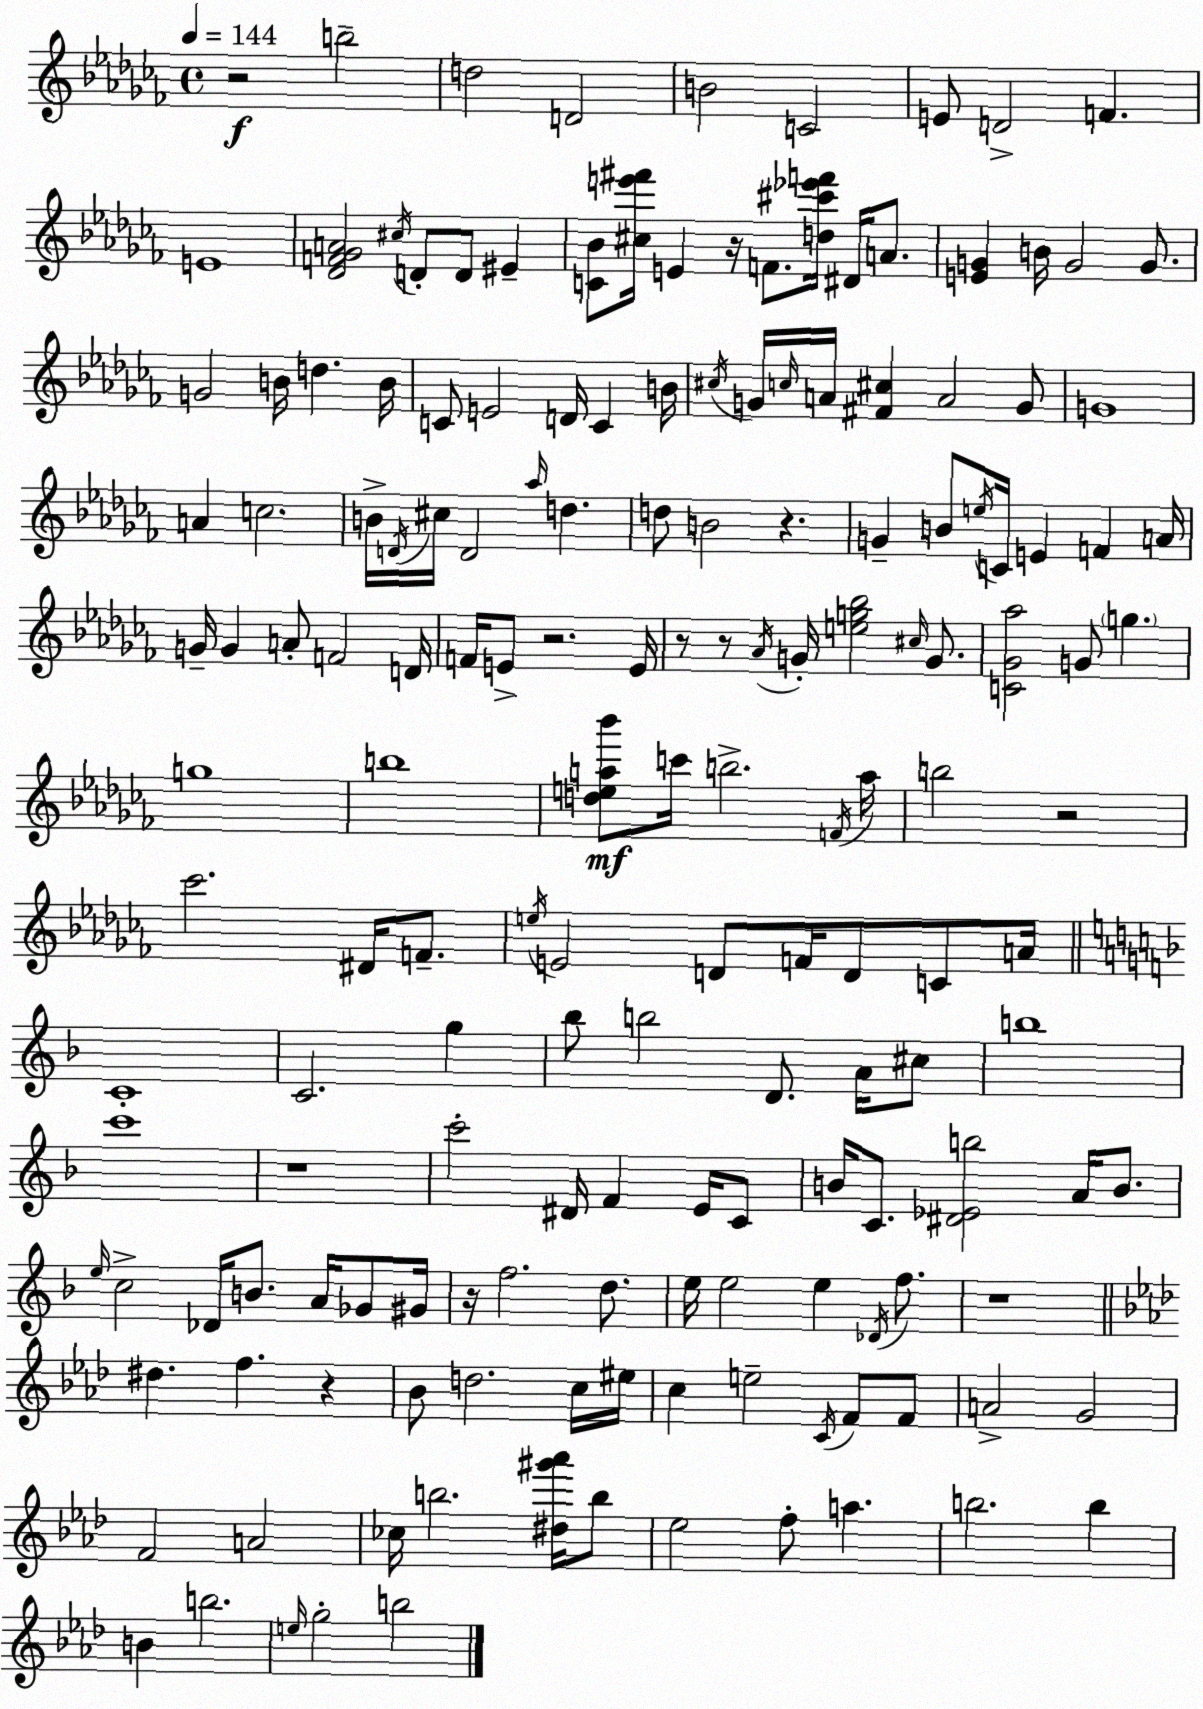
X:1
T:
M:C
L:1/8
Q:1/4=144
K:Abm
!f!z4 !tenuto!=b4 | =d4 =D4 | =B4 =C4 | =E !accent!=D4 =F3 |
=E8 | [D=FG=A]4 {/^c/2} .=D =D !tenuto!^E2 | [=CB] [^c=e'^f']/2 =E2 z/2 =F3/2 [=d^c'_e'=f']/2 ^D/2 =A3/2 | [=E=G]2 =B/2 =G4 =G3/2 |
=G4 =B/2 =d3 =B/2 | =C =E4 =D/2 =C2 =B/2 | {/^c/2} =G/2 {=c/2} =A/2 [^F^c]2 =A4 =G | =G8 |
=A2 =c6 | !accent!=B/2 {/=D/2} ^c/2 =D4 {a/2} =d3 | =d =B4 z3 | !tenuto!=G2 =B {/=e/2} =C/2 =E2 =F2 =A/2 |
!tenuto!=G/2 =G2 .=A =F4 =D/2 | =F/2 !accent!=E z6 =E/2 | z z {/A/2} .=G/2 [=e=gb]4 {^c/2} =G3/2 | [=CGa]4 =G =g3 |
=g8 | =b8 | !mf![=d=e=ab'] =c'/2 !accent!=b6 {/=F/2} =a/2 | =b4 z4 |
c'6 ^D/2 !tenuto!=F3/2 | {/=e/2} =E4 =D =F/2 =D =C =A/2 ||
K:F
.C8 | C6 g2 | b =b4 D3/2 A/2 ^c | =b8 |
c'8 | z8 | .c'4 ^D/2 F2 E/2 C | =B/2 C3/2 [^D_E=b]4 A/2 =B3/2 |
{e/2} !accent!c4 _D/2 =B3/2 A/2 _G ^G/2 | z/2 f6 d3/2 | e/2 e4 e2 {/_D/2} f3/2 | z8 ||
K:Ab
^d3 f3 z2 | B =d6 c/2 ^e/2 | c2 !tenuto!=e4 {/C/2} F F | !accent!=A4 G4 |
F4 =A4 | _c/2 =b6 [^d^g'a']/2 =b | e4 .f =a3 | =b6 =b2 |
=B2 =b6 | {=e/2} .g4 =b4 |]